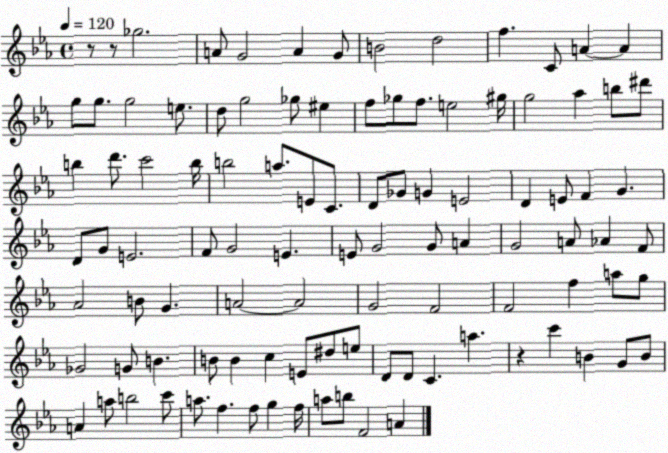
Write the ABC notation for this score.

X:1
T:
M:C
L:1/8
Q:1/4=120
K:Eb
z z _g6 | =A G4 =A2 G | =B4 d4 | f3 C =A2- =A2 |
g g3/2 g4 =e3/2 | d g4 _g ^e2 | f _g f3/2 =e4 ^g/2 | g4 a2 =b ^d' |
=b2 d'3/2 c'4 =b/2 | =b4 =a3/2 =E C3/2 | D _G =G2 =E4 | D2 =E F2 G3 |
D G =E6 | F G4 =E3 | =E G4 G =A2 | G4 =A _A2 F |
A4 =B G3 | =A4- =A4 | G4 F4 | F4 f2 =a g |
_G4 =G =B3 | =B =B2 c2 =E ^d =e | D D C3 =a3 | z2 c'2 =B2 G =B |
=A2 =a =b4 c' | =a3/2 f3 f g2 f/2 | =a =b F4 =A2 |]